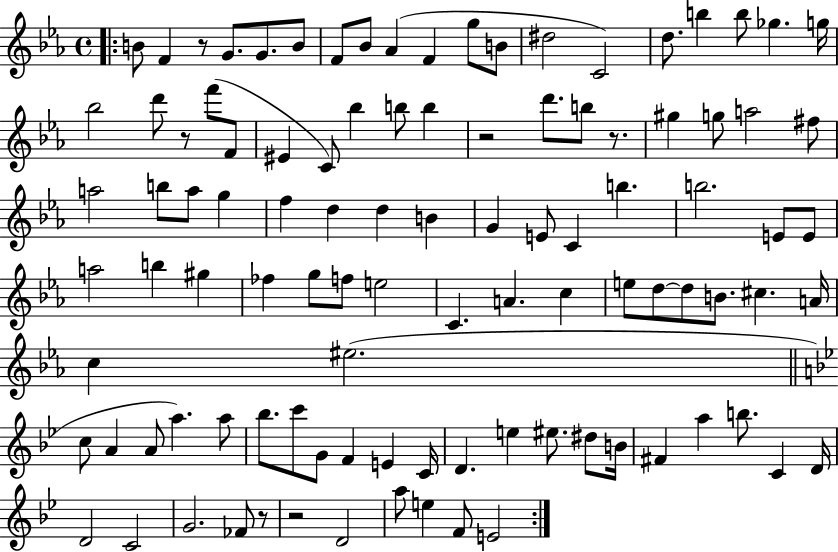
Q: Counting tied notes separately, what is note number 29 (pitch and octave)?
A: B5